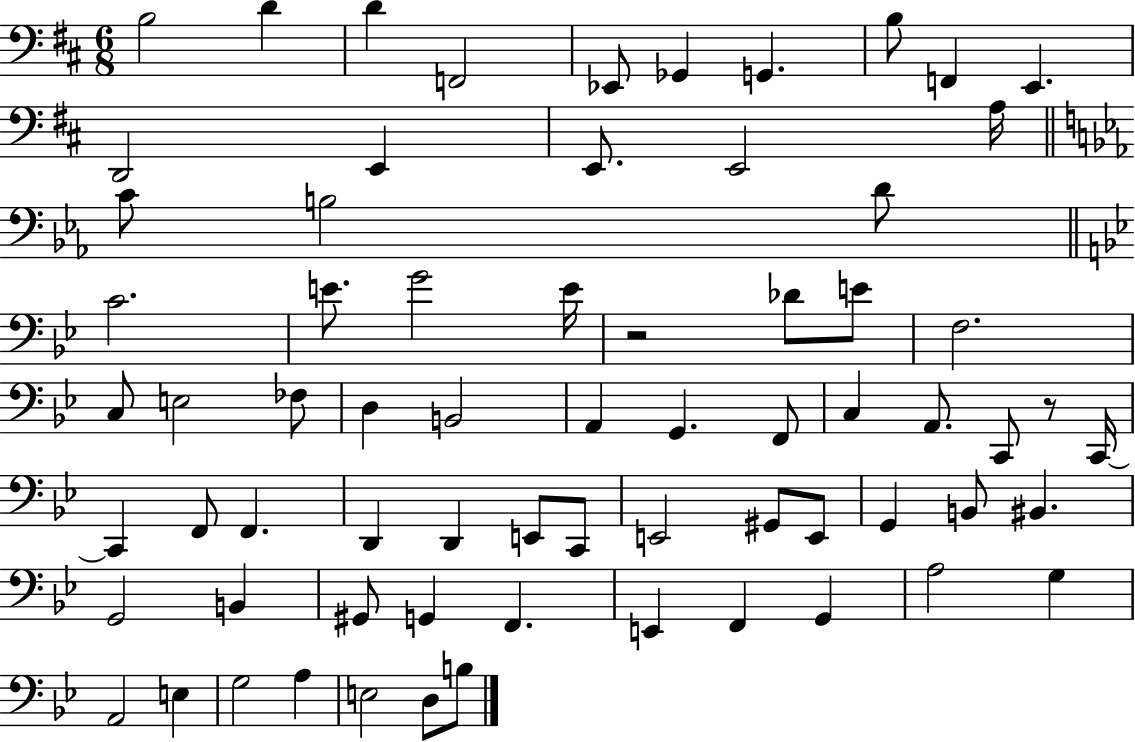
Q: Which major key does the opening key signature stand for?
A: D major